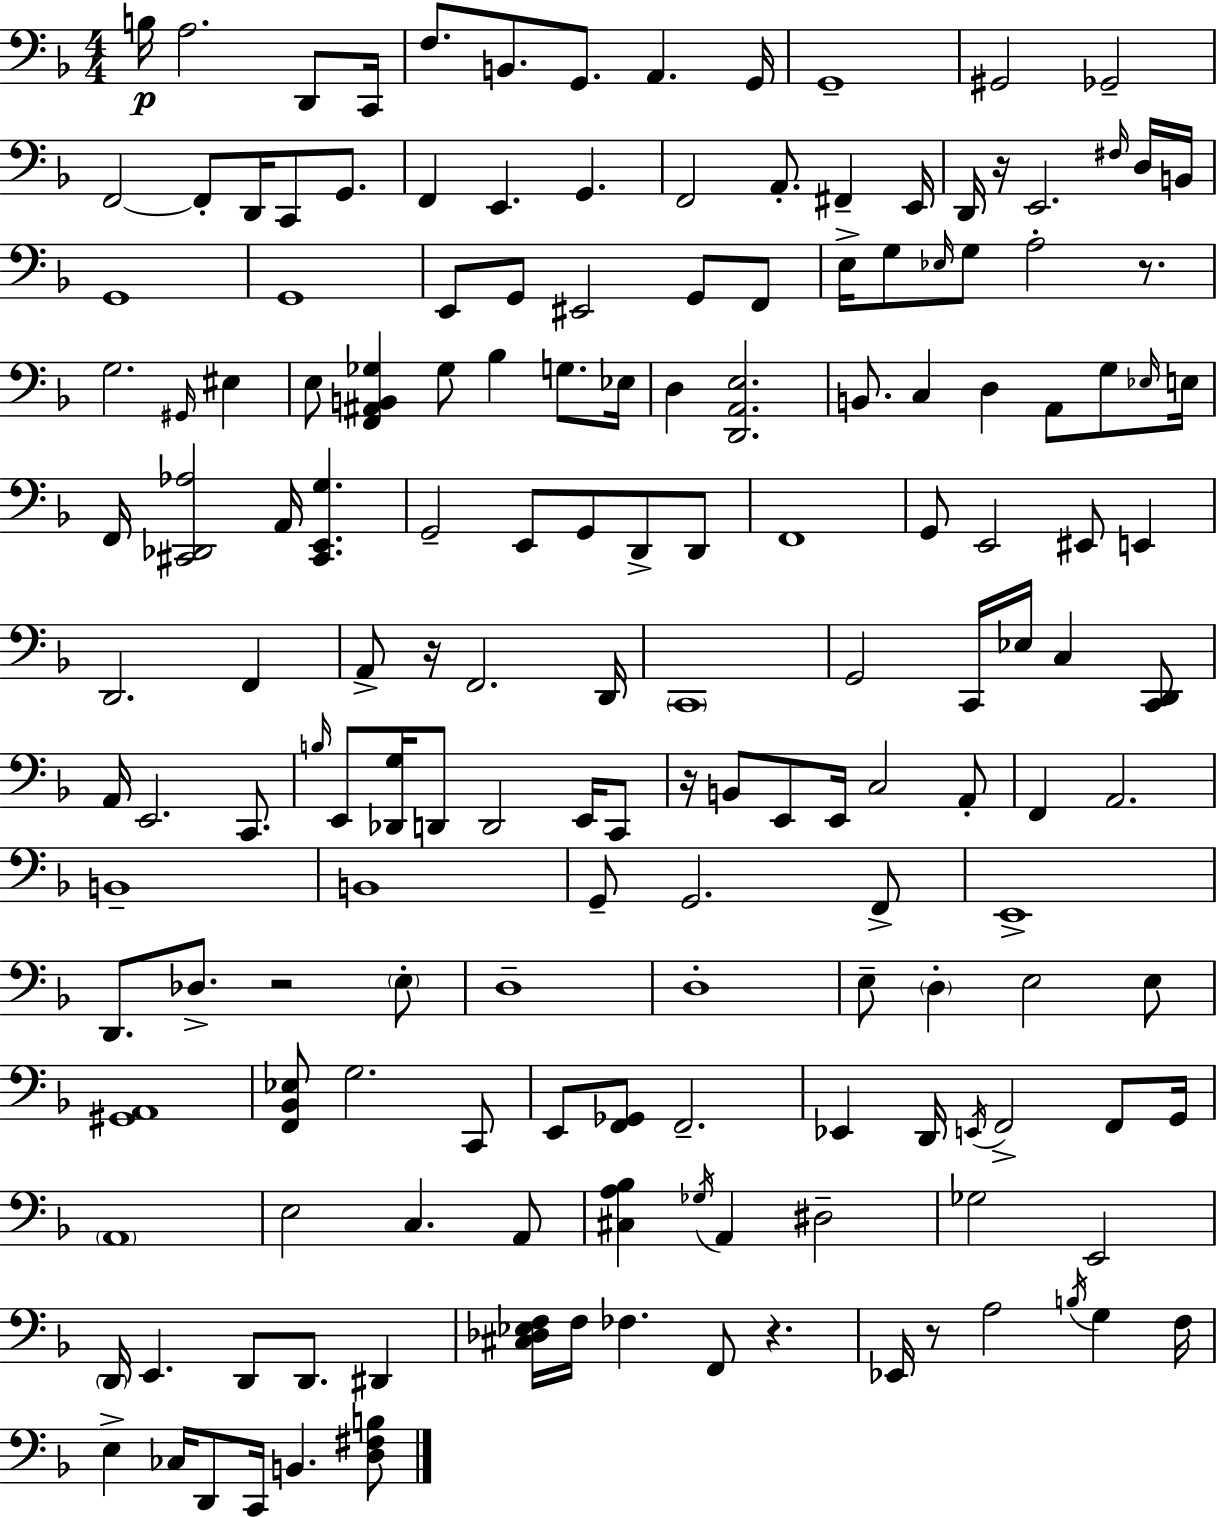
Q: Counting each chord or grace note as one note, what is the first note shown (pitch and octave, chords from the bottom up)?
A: B3